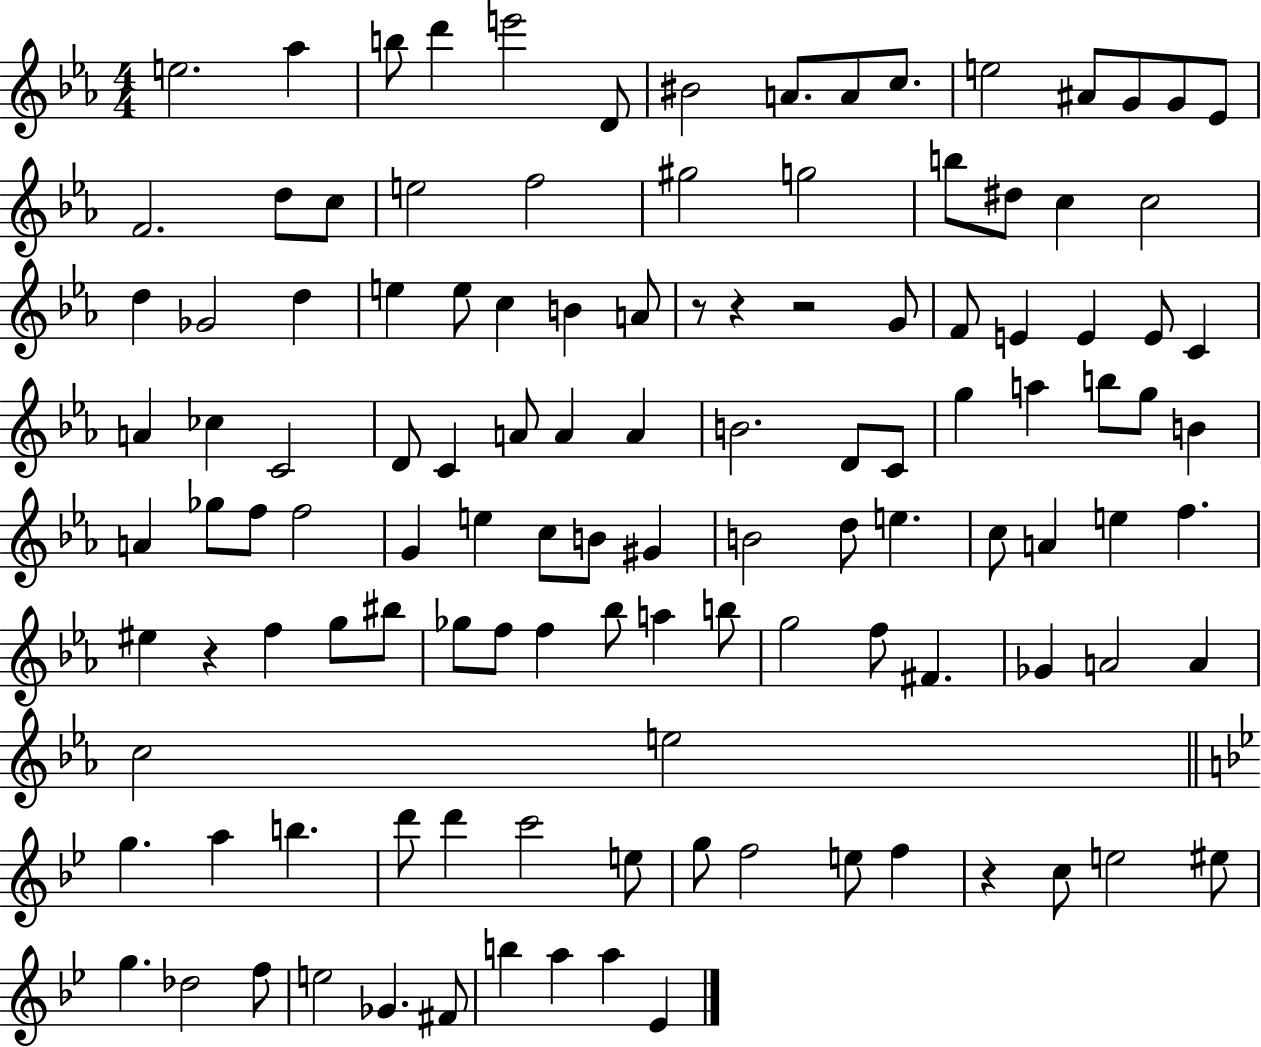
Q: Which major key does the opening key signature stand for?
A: Eb major